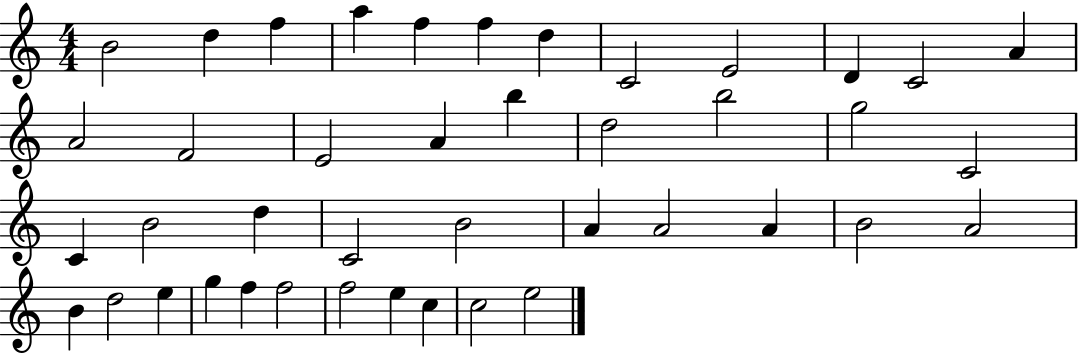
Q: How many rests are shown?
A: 0